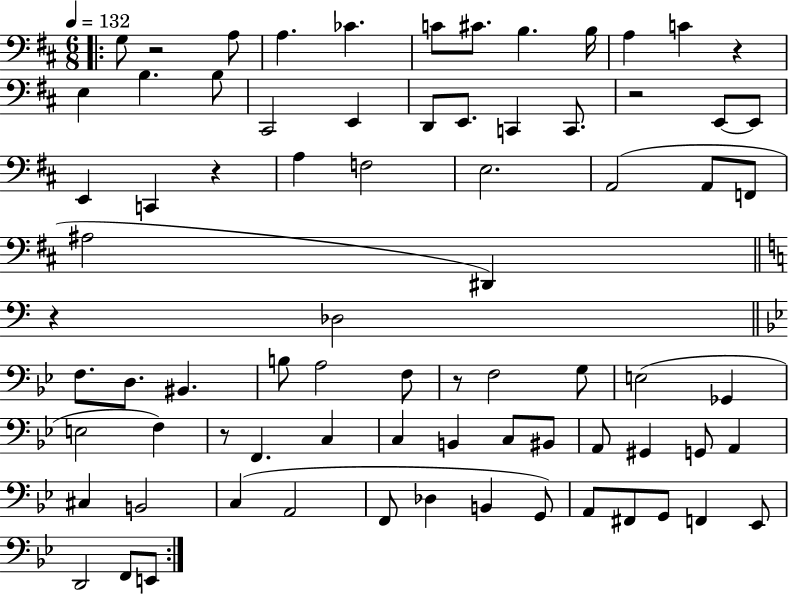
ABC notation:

X:1
T:
M:6/8
L:1/8
Q:1/4=132
K:D clef=bass
|: G, z4 A, | A,3 _C3 | =C ^C3/2 B,3 B,/2 | A,2 =C2 z2 |
E,2 B,3 B, | C,,4 E,,2 | D,, E,,3/2 =C,,2 =C,,3/2 | z4 E,,- E,, |
E,,2 =C,,2 z2 | A,2 =F,4 | E,6 | (A,,4 A,, =F,, |
^A,4 ^D,,2) ||
K:C clef=bass
z2 _D,4 ||
K:Bb clef=bass
F,3/2 D,3/2 ^B,,3 | =B, A,4 F, | z F,4 G, | (=E,4 _G,,2 |
=E,4 F,2) | z F,,3 C,2 | C,2 =B,,2 C, ^B,, | A,, ^G,,2 =G,, A,,2 |
^C,2 =B,,4 | (C,2 A,,4 | F,, _D,2 =B,,2 G,,) | A,, ^F,, G,, =F,,2 E,, |
D,,4 F,, =E,, :|